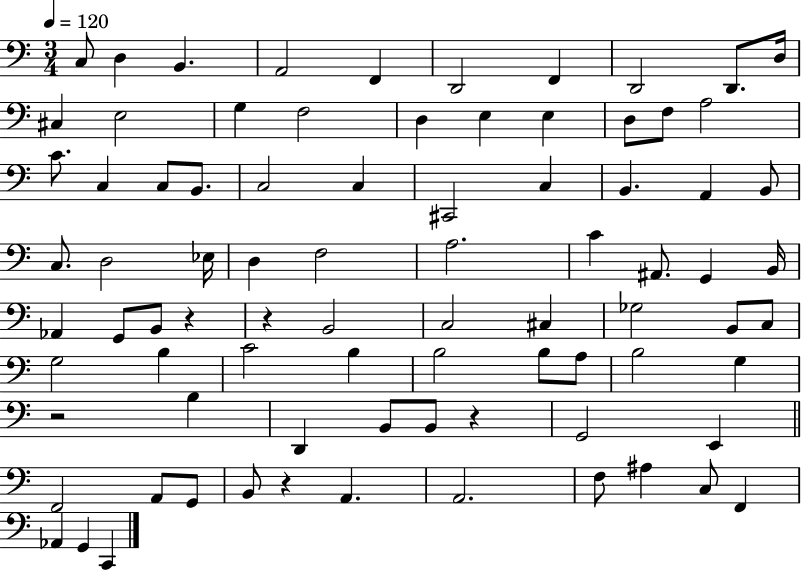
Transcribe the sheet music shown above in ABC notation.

X:1
T:
M:3/4
L:1/8
Q:1/4=120
K:C clef=bass
C, D,2 B,,3 | A,,4 F,,2 | D,,4 F,,2 | D,,4 D,,3/2 D,/2 |
^C,2 E,4 | G,2 F,4 | D,2 E,2 E,2 | D, F, A,4 |
C3/2 C,2 C, B,,3/2 | C,4 C,2 | ^C,,4 =C,2 | B,,3 A,,2 B,, |
C,3/2 D,4 _E,/2 | D,2 F,4 | A,6 | C2 ^A,,3/2 G,,2 B,,/2 |
_A,,2 G,, B,, z2 | z2 B,,4 | C,4 ^C,2 | _G,4 B,, C, |
G,4 B,2 | C4 B,2 | B,4 B, A, | B,4 G,2 |
z4 B,2 | D,,2 B,, B,, z2 | G,,4 E,,2 ||
K:C clef=bass
F,,4 A,, G,, | B,, z2 A,,3 | A,,6 | F, ^A,2 C, F,,2 |
_A,,2 G,,2 C,,2 |]